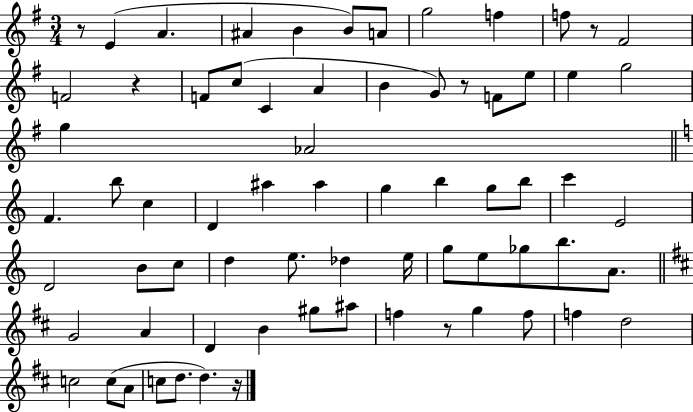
R/e E4/q A4/q. A#4/q B4/q B4/e A4/e G5/h F5/q F5/e R/e F#4/h F4/h R/q F4/e C5/e C4/q A4/q B4/q G4/e R/e F4/e E5/e E5/q G5/h G5/q Ab4/h F4/q. B5/e C5/q D4/q A#5/q A#5/q G5/q B5/q G5/e B5/e C6/q E4/h D4/h B4/e C5/e D5/q E5/e. Db5/q E5/s G5/e E5/e Gb5/e B5/e. A4/e. G4/h A4/q D4/q B4/q G#5/e A#5/e F5/q R/e G5/q F5/e F5/q D5/h C5/h C5/e A4/e C5/e D5/e. D5/q. R/s